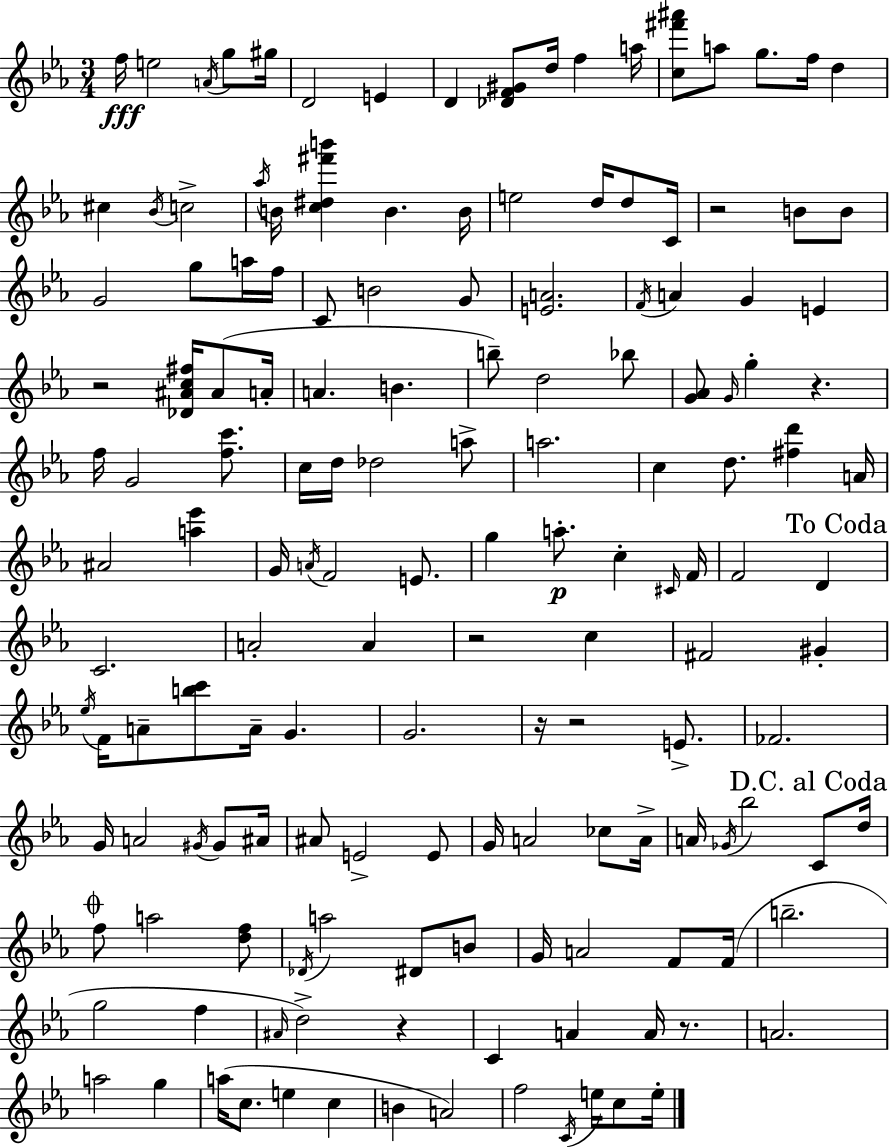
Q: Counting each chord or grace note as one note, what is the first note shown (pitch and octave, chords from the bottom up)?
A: F5